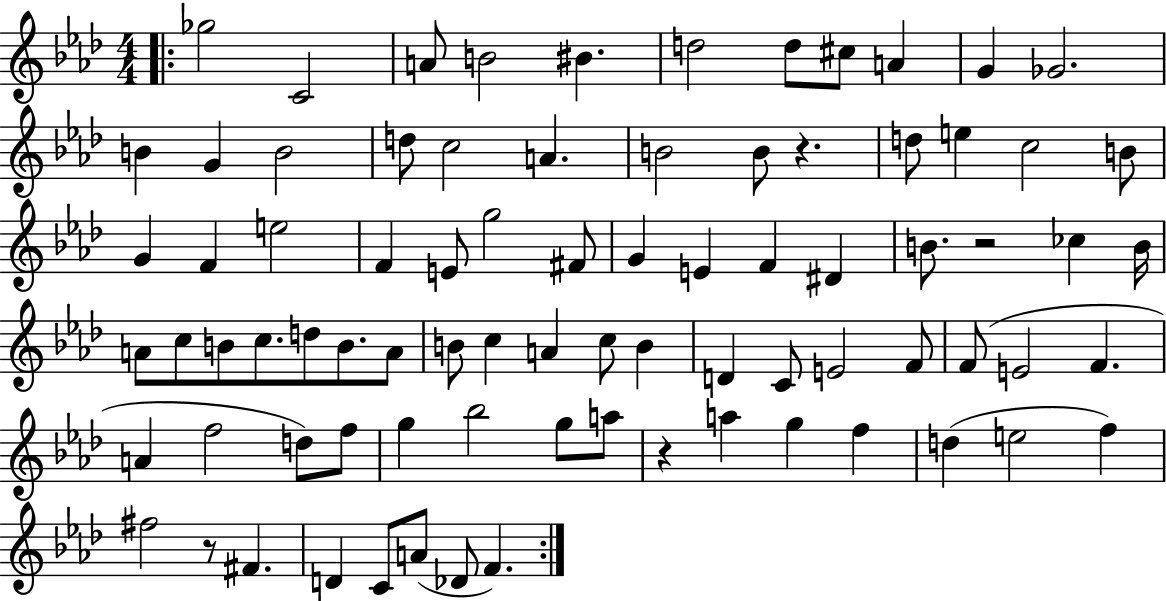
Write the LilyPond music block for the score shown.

{
  \clef treble
  \numericTimeSignature
  \time 4/4
  \key aes \major
  \repeat volta 2 { \bar ".|:" ges''2 c'2 | a'8 b'2 bis'4. | d''2 d''8 cis''8 a'4 | g'4 ges'2. | \break b'4 g'4 b'2 | d''8 c''2 a'4. | b'2 b'8 r4. | d''8 e''4 c''2 b'8 | \break g'4 f'4 e''2 | f'4 e'8 g''2 fis'8 | g'4 e'4 f'4 dis'4 | b'8. r2 ces''4 b'16 | \break a'8 c''8 b'8 c''8. d''8 b'8. a'8 | b'8 c''4 a'4 c''8 b'4 | d'4 c'8 e'2 f'8 | f'8( e'2 f'4. | \break a'4 f''2 d''8) f''8 | g''4 bes''2 g''8 a''8 | r4 a''4 g''4 f''4 | d''4( e''2 f''4) | \break fis''2 r8 fis'4. | d'4 c'8 a'8( des'8 f'4.) | }
}